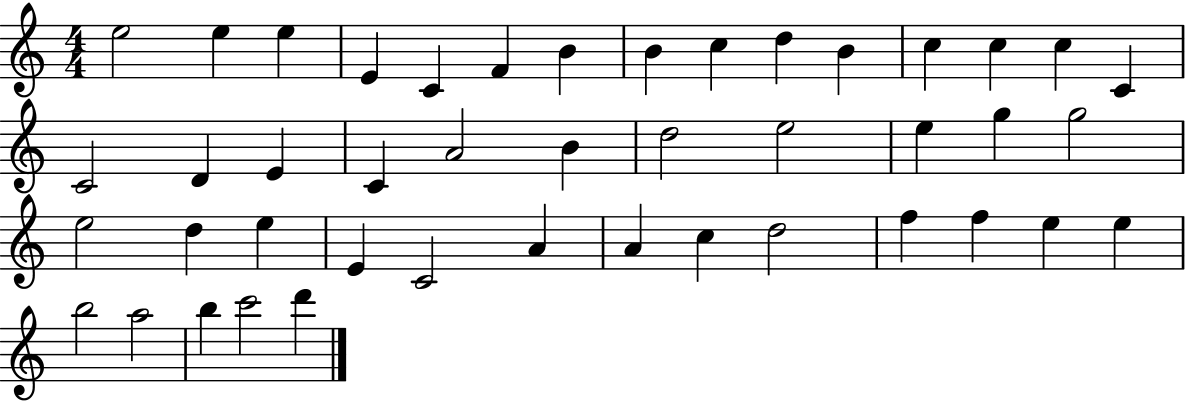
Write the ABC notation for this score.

X:1
T:
M:4/4
L:1/8
K:C
e4 e2 e2 | E2 C2 F2 B2 | B2 c2 d2 B2 | c2 c2 c2 C2 |
C4 D2 E2 | C2 A4 B2 | d4 e4 | e2 g2 g4 |
e4 d2 e2 | E2 C4 A2 | A2 c2 d4 | f2 f2 e2 e2 |
b4 a4 | b2 c'4 d'2 |]